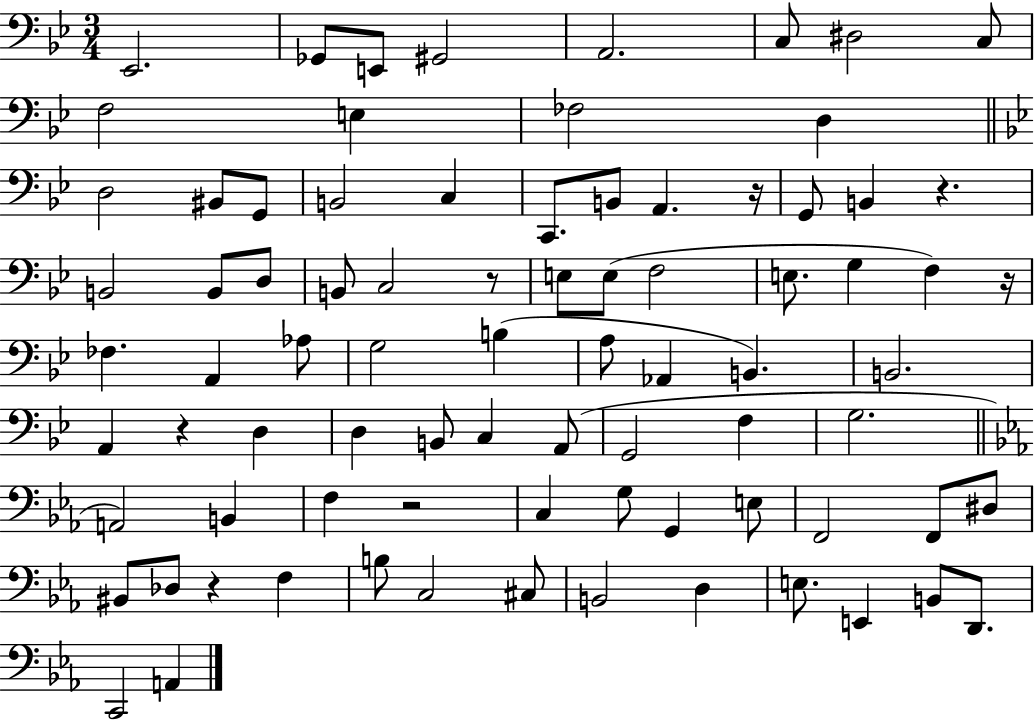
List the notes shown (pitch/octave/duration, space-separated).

Eb2/h. Gb2/e E2/e G#2/h A2/h. C3/e D#3/h C3/e F3/h E3/q Fb3/h D3/q D3/h B#2/e G2/e B2/h C3/q C2/e. B2/e A2/q. R/s G2/e B2/q R/q. B2/h B2/e D3/e B2/e C3/h R/e E3/e E3/e F3/h E3/e. G3/q F3/q R/s Fb3/q. A2/q Ab3/e G3/h B3/q A3/e Ab2/q B2/q. B2/h. A2/q R/q D3/q D3/q B2/e C3/q A2/e G2/h F3/q G3/h. A2/h B2/q F3/q R/h C3/q G3/e G2/q E3/e F2/h F2/e D#3/e B#2/e Db3/e R/q F3/q B3/e C3/h C#3/e B2/h D3/q E3/e. E2/q B2/e D2/e. C2/h A2/q